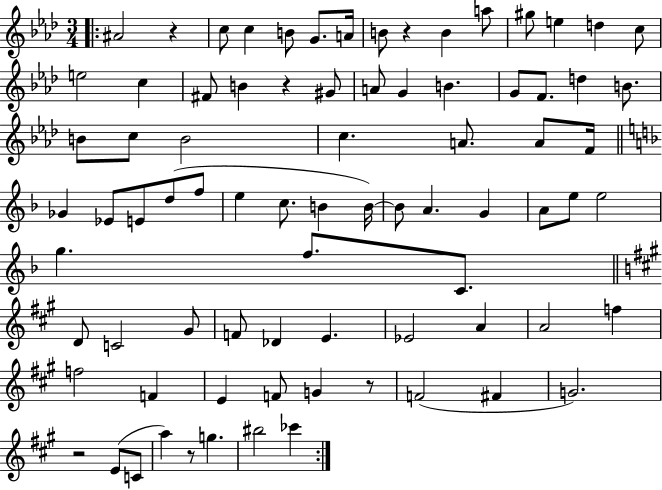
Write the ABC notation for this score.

X:1
T:
M:3/4
L:1/8
K:Ab
|: ^A4 z2 | c c2 =B G3/2 =A/2 | =B z2 =B2 =a | ^g =e2 =d2 c |
=e4 c2 | ^F =B2 z2 ^G | =A G2 =B3 | G F3/2 =d2 =B3/2 |
=B c =B4 | c3 =A3/2 =A F/2 ||
K:F
_G2 _E =E (d f | e2 c3/2 =B2 =B/2-) | =B A3 G2 | A e e4 |
g3 f3/2 C3/2 ||
K:A
D =C4 G | =F _D2 E3 | _E4 A2 | A4 =f2 |
=f4 =F2 | E2 =F =G2 z | (=F4 ^F2 | =G6) |
z4 (E =C | a2) z =g3 | ^b4 _c'2 :|